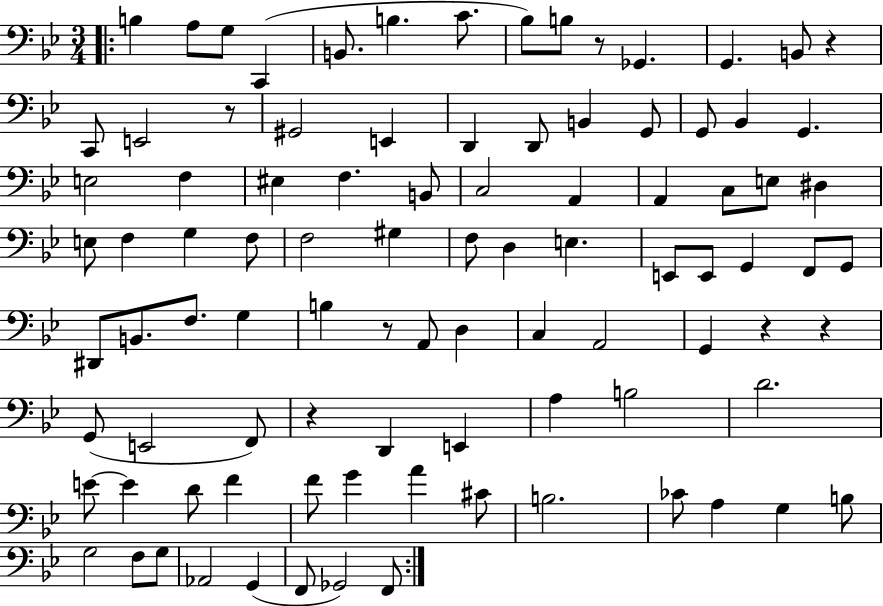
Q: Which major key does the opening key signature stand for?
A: Bb major